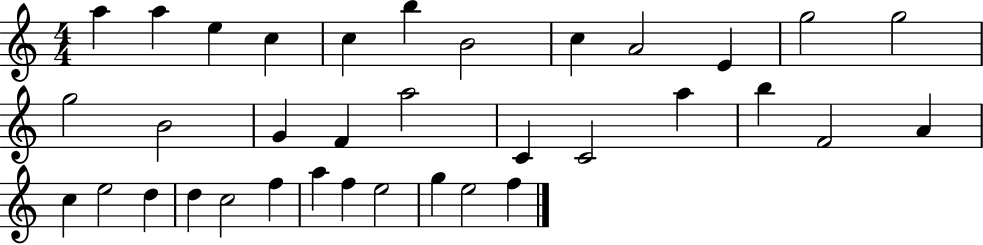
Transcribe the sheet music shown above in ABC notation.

X:1
T:
M:4/4
L:1/8
K:C
a2 a2 e2 c2 | c2 b2 B4 | c2 A4 E2 | g4 g4 |
g4 B4 | G2 F2 a4 | C2 C4 a2 | b2 F4 A2 |
c2 e4 d2 | d2 c4 f2 | a2 f2 e4 | g2 e4 f2 |]